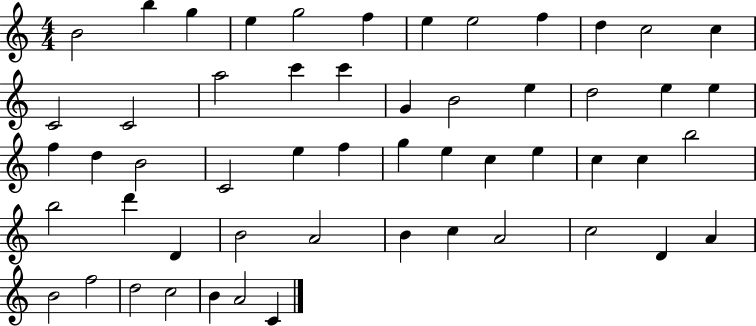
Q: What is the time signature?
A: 4/4